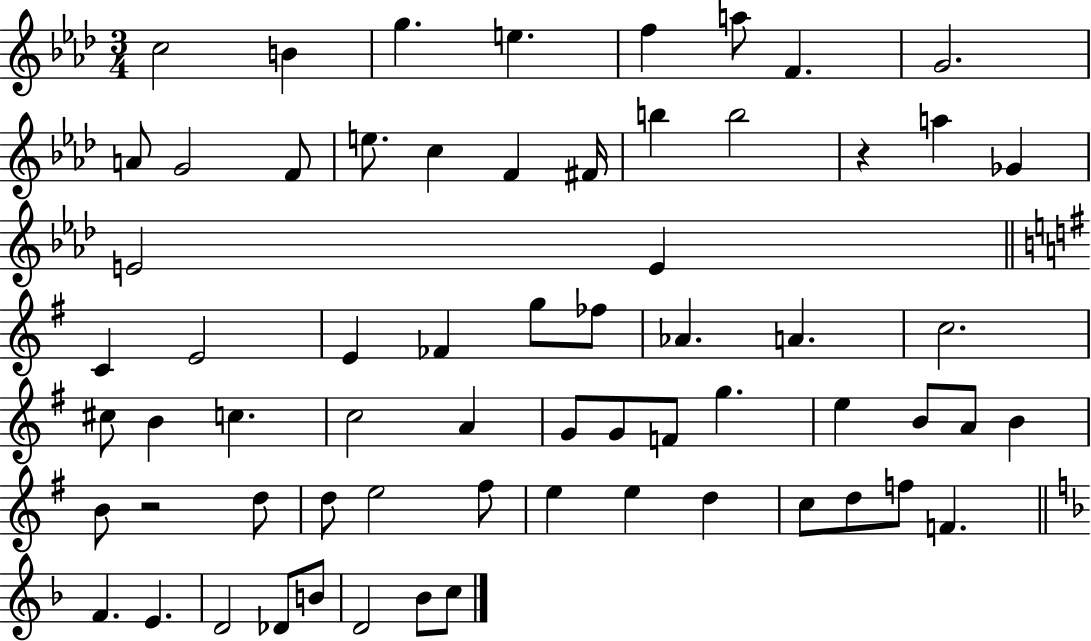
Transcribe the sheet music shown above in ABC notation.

X:1
T:
M:3/4
L:1/8
K:Ab
c4 =B2 | g3 =e3 | f2 =a F3 | G6 |
=A G4 F | =e3/2 c2 F2 ^F/2 | =b2 =b4 | z2 =a2 _G2 |
=E4 =E2 ||
K:G
C2 E4 | E2 _F2 g _f | _A3 =A3 | c6 |
^c B2 =c3 | c4 A2 | G G =F g3 | e2 B A B2 |
B z4 d | d e4 f | e2 e2 d2 | c d =f =F3 ||
K:Dm
F3 E3 | D4 _D =B | D4 B c |]